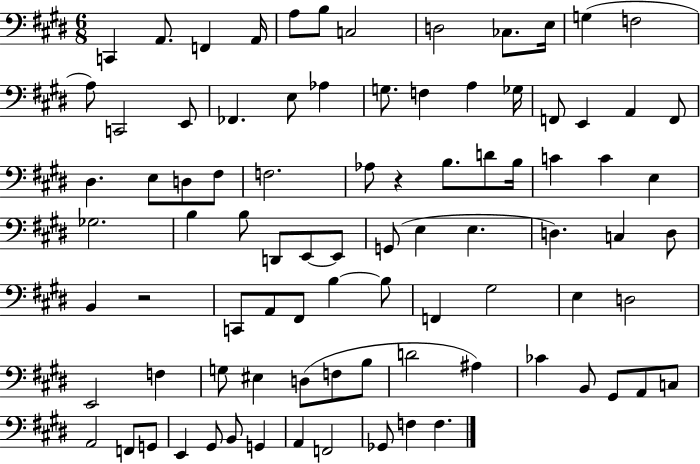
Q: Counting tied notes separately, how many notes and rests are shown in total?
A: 88